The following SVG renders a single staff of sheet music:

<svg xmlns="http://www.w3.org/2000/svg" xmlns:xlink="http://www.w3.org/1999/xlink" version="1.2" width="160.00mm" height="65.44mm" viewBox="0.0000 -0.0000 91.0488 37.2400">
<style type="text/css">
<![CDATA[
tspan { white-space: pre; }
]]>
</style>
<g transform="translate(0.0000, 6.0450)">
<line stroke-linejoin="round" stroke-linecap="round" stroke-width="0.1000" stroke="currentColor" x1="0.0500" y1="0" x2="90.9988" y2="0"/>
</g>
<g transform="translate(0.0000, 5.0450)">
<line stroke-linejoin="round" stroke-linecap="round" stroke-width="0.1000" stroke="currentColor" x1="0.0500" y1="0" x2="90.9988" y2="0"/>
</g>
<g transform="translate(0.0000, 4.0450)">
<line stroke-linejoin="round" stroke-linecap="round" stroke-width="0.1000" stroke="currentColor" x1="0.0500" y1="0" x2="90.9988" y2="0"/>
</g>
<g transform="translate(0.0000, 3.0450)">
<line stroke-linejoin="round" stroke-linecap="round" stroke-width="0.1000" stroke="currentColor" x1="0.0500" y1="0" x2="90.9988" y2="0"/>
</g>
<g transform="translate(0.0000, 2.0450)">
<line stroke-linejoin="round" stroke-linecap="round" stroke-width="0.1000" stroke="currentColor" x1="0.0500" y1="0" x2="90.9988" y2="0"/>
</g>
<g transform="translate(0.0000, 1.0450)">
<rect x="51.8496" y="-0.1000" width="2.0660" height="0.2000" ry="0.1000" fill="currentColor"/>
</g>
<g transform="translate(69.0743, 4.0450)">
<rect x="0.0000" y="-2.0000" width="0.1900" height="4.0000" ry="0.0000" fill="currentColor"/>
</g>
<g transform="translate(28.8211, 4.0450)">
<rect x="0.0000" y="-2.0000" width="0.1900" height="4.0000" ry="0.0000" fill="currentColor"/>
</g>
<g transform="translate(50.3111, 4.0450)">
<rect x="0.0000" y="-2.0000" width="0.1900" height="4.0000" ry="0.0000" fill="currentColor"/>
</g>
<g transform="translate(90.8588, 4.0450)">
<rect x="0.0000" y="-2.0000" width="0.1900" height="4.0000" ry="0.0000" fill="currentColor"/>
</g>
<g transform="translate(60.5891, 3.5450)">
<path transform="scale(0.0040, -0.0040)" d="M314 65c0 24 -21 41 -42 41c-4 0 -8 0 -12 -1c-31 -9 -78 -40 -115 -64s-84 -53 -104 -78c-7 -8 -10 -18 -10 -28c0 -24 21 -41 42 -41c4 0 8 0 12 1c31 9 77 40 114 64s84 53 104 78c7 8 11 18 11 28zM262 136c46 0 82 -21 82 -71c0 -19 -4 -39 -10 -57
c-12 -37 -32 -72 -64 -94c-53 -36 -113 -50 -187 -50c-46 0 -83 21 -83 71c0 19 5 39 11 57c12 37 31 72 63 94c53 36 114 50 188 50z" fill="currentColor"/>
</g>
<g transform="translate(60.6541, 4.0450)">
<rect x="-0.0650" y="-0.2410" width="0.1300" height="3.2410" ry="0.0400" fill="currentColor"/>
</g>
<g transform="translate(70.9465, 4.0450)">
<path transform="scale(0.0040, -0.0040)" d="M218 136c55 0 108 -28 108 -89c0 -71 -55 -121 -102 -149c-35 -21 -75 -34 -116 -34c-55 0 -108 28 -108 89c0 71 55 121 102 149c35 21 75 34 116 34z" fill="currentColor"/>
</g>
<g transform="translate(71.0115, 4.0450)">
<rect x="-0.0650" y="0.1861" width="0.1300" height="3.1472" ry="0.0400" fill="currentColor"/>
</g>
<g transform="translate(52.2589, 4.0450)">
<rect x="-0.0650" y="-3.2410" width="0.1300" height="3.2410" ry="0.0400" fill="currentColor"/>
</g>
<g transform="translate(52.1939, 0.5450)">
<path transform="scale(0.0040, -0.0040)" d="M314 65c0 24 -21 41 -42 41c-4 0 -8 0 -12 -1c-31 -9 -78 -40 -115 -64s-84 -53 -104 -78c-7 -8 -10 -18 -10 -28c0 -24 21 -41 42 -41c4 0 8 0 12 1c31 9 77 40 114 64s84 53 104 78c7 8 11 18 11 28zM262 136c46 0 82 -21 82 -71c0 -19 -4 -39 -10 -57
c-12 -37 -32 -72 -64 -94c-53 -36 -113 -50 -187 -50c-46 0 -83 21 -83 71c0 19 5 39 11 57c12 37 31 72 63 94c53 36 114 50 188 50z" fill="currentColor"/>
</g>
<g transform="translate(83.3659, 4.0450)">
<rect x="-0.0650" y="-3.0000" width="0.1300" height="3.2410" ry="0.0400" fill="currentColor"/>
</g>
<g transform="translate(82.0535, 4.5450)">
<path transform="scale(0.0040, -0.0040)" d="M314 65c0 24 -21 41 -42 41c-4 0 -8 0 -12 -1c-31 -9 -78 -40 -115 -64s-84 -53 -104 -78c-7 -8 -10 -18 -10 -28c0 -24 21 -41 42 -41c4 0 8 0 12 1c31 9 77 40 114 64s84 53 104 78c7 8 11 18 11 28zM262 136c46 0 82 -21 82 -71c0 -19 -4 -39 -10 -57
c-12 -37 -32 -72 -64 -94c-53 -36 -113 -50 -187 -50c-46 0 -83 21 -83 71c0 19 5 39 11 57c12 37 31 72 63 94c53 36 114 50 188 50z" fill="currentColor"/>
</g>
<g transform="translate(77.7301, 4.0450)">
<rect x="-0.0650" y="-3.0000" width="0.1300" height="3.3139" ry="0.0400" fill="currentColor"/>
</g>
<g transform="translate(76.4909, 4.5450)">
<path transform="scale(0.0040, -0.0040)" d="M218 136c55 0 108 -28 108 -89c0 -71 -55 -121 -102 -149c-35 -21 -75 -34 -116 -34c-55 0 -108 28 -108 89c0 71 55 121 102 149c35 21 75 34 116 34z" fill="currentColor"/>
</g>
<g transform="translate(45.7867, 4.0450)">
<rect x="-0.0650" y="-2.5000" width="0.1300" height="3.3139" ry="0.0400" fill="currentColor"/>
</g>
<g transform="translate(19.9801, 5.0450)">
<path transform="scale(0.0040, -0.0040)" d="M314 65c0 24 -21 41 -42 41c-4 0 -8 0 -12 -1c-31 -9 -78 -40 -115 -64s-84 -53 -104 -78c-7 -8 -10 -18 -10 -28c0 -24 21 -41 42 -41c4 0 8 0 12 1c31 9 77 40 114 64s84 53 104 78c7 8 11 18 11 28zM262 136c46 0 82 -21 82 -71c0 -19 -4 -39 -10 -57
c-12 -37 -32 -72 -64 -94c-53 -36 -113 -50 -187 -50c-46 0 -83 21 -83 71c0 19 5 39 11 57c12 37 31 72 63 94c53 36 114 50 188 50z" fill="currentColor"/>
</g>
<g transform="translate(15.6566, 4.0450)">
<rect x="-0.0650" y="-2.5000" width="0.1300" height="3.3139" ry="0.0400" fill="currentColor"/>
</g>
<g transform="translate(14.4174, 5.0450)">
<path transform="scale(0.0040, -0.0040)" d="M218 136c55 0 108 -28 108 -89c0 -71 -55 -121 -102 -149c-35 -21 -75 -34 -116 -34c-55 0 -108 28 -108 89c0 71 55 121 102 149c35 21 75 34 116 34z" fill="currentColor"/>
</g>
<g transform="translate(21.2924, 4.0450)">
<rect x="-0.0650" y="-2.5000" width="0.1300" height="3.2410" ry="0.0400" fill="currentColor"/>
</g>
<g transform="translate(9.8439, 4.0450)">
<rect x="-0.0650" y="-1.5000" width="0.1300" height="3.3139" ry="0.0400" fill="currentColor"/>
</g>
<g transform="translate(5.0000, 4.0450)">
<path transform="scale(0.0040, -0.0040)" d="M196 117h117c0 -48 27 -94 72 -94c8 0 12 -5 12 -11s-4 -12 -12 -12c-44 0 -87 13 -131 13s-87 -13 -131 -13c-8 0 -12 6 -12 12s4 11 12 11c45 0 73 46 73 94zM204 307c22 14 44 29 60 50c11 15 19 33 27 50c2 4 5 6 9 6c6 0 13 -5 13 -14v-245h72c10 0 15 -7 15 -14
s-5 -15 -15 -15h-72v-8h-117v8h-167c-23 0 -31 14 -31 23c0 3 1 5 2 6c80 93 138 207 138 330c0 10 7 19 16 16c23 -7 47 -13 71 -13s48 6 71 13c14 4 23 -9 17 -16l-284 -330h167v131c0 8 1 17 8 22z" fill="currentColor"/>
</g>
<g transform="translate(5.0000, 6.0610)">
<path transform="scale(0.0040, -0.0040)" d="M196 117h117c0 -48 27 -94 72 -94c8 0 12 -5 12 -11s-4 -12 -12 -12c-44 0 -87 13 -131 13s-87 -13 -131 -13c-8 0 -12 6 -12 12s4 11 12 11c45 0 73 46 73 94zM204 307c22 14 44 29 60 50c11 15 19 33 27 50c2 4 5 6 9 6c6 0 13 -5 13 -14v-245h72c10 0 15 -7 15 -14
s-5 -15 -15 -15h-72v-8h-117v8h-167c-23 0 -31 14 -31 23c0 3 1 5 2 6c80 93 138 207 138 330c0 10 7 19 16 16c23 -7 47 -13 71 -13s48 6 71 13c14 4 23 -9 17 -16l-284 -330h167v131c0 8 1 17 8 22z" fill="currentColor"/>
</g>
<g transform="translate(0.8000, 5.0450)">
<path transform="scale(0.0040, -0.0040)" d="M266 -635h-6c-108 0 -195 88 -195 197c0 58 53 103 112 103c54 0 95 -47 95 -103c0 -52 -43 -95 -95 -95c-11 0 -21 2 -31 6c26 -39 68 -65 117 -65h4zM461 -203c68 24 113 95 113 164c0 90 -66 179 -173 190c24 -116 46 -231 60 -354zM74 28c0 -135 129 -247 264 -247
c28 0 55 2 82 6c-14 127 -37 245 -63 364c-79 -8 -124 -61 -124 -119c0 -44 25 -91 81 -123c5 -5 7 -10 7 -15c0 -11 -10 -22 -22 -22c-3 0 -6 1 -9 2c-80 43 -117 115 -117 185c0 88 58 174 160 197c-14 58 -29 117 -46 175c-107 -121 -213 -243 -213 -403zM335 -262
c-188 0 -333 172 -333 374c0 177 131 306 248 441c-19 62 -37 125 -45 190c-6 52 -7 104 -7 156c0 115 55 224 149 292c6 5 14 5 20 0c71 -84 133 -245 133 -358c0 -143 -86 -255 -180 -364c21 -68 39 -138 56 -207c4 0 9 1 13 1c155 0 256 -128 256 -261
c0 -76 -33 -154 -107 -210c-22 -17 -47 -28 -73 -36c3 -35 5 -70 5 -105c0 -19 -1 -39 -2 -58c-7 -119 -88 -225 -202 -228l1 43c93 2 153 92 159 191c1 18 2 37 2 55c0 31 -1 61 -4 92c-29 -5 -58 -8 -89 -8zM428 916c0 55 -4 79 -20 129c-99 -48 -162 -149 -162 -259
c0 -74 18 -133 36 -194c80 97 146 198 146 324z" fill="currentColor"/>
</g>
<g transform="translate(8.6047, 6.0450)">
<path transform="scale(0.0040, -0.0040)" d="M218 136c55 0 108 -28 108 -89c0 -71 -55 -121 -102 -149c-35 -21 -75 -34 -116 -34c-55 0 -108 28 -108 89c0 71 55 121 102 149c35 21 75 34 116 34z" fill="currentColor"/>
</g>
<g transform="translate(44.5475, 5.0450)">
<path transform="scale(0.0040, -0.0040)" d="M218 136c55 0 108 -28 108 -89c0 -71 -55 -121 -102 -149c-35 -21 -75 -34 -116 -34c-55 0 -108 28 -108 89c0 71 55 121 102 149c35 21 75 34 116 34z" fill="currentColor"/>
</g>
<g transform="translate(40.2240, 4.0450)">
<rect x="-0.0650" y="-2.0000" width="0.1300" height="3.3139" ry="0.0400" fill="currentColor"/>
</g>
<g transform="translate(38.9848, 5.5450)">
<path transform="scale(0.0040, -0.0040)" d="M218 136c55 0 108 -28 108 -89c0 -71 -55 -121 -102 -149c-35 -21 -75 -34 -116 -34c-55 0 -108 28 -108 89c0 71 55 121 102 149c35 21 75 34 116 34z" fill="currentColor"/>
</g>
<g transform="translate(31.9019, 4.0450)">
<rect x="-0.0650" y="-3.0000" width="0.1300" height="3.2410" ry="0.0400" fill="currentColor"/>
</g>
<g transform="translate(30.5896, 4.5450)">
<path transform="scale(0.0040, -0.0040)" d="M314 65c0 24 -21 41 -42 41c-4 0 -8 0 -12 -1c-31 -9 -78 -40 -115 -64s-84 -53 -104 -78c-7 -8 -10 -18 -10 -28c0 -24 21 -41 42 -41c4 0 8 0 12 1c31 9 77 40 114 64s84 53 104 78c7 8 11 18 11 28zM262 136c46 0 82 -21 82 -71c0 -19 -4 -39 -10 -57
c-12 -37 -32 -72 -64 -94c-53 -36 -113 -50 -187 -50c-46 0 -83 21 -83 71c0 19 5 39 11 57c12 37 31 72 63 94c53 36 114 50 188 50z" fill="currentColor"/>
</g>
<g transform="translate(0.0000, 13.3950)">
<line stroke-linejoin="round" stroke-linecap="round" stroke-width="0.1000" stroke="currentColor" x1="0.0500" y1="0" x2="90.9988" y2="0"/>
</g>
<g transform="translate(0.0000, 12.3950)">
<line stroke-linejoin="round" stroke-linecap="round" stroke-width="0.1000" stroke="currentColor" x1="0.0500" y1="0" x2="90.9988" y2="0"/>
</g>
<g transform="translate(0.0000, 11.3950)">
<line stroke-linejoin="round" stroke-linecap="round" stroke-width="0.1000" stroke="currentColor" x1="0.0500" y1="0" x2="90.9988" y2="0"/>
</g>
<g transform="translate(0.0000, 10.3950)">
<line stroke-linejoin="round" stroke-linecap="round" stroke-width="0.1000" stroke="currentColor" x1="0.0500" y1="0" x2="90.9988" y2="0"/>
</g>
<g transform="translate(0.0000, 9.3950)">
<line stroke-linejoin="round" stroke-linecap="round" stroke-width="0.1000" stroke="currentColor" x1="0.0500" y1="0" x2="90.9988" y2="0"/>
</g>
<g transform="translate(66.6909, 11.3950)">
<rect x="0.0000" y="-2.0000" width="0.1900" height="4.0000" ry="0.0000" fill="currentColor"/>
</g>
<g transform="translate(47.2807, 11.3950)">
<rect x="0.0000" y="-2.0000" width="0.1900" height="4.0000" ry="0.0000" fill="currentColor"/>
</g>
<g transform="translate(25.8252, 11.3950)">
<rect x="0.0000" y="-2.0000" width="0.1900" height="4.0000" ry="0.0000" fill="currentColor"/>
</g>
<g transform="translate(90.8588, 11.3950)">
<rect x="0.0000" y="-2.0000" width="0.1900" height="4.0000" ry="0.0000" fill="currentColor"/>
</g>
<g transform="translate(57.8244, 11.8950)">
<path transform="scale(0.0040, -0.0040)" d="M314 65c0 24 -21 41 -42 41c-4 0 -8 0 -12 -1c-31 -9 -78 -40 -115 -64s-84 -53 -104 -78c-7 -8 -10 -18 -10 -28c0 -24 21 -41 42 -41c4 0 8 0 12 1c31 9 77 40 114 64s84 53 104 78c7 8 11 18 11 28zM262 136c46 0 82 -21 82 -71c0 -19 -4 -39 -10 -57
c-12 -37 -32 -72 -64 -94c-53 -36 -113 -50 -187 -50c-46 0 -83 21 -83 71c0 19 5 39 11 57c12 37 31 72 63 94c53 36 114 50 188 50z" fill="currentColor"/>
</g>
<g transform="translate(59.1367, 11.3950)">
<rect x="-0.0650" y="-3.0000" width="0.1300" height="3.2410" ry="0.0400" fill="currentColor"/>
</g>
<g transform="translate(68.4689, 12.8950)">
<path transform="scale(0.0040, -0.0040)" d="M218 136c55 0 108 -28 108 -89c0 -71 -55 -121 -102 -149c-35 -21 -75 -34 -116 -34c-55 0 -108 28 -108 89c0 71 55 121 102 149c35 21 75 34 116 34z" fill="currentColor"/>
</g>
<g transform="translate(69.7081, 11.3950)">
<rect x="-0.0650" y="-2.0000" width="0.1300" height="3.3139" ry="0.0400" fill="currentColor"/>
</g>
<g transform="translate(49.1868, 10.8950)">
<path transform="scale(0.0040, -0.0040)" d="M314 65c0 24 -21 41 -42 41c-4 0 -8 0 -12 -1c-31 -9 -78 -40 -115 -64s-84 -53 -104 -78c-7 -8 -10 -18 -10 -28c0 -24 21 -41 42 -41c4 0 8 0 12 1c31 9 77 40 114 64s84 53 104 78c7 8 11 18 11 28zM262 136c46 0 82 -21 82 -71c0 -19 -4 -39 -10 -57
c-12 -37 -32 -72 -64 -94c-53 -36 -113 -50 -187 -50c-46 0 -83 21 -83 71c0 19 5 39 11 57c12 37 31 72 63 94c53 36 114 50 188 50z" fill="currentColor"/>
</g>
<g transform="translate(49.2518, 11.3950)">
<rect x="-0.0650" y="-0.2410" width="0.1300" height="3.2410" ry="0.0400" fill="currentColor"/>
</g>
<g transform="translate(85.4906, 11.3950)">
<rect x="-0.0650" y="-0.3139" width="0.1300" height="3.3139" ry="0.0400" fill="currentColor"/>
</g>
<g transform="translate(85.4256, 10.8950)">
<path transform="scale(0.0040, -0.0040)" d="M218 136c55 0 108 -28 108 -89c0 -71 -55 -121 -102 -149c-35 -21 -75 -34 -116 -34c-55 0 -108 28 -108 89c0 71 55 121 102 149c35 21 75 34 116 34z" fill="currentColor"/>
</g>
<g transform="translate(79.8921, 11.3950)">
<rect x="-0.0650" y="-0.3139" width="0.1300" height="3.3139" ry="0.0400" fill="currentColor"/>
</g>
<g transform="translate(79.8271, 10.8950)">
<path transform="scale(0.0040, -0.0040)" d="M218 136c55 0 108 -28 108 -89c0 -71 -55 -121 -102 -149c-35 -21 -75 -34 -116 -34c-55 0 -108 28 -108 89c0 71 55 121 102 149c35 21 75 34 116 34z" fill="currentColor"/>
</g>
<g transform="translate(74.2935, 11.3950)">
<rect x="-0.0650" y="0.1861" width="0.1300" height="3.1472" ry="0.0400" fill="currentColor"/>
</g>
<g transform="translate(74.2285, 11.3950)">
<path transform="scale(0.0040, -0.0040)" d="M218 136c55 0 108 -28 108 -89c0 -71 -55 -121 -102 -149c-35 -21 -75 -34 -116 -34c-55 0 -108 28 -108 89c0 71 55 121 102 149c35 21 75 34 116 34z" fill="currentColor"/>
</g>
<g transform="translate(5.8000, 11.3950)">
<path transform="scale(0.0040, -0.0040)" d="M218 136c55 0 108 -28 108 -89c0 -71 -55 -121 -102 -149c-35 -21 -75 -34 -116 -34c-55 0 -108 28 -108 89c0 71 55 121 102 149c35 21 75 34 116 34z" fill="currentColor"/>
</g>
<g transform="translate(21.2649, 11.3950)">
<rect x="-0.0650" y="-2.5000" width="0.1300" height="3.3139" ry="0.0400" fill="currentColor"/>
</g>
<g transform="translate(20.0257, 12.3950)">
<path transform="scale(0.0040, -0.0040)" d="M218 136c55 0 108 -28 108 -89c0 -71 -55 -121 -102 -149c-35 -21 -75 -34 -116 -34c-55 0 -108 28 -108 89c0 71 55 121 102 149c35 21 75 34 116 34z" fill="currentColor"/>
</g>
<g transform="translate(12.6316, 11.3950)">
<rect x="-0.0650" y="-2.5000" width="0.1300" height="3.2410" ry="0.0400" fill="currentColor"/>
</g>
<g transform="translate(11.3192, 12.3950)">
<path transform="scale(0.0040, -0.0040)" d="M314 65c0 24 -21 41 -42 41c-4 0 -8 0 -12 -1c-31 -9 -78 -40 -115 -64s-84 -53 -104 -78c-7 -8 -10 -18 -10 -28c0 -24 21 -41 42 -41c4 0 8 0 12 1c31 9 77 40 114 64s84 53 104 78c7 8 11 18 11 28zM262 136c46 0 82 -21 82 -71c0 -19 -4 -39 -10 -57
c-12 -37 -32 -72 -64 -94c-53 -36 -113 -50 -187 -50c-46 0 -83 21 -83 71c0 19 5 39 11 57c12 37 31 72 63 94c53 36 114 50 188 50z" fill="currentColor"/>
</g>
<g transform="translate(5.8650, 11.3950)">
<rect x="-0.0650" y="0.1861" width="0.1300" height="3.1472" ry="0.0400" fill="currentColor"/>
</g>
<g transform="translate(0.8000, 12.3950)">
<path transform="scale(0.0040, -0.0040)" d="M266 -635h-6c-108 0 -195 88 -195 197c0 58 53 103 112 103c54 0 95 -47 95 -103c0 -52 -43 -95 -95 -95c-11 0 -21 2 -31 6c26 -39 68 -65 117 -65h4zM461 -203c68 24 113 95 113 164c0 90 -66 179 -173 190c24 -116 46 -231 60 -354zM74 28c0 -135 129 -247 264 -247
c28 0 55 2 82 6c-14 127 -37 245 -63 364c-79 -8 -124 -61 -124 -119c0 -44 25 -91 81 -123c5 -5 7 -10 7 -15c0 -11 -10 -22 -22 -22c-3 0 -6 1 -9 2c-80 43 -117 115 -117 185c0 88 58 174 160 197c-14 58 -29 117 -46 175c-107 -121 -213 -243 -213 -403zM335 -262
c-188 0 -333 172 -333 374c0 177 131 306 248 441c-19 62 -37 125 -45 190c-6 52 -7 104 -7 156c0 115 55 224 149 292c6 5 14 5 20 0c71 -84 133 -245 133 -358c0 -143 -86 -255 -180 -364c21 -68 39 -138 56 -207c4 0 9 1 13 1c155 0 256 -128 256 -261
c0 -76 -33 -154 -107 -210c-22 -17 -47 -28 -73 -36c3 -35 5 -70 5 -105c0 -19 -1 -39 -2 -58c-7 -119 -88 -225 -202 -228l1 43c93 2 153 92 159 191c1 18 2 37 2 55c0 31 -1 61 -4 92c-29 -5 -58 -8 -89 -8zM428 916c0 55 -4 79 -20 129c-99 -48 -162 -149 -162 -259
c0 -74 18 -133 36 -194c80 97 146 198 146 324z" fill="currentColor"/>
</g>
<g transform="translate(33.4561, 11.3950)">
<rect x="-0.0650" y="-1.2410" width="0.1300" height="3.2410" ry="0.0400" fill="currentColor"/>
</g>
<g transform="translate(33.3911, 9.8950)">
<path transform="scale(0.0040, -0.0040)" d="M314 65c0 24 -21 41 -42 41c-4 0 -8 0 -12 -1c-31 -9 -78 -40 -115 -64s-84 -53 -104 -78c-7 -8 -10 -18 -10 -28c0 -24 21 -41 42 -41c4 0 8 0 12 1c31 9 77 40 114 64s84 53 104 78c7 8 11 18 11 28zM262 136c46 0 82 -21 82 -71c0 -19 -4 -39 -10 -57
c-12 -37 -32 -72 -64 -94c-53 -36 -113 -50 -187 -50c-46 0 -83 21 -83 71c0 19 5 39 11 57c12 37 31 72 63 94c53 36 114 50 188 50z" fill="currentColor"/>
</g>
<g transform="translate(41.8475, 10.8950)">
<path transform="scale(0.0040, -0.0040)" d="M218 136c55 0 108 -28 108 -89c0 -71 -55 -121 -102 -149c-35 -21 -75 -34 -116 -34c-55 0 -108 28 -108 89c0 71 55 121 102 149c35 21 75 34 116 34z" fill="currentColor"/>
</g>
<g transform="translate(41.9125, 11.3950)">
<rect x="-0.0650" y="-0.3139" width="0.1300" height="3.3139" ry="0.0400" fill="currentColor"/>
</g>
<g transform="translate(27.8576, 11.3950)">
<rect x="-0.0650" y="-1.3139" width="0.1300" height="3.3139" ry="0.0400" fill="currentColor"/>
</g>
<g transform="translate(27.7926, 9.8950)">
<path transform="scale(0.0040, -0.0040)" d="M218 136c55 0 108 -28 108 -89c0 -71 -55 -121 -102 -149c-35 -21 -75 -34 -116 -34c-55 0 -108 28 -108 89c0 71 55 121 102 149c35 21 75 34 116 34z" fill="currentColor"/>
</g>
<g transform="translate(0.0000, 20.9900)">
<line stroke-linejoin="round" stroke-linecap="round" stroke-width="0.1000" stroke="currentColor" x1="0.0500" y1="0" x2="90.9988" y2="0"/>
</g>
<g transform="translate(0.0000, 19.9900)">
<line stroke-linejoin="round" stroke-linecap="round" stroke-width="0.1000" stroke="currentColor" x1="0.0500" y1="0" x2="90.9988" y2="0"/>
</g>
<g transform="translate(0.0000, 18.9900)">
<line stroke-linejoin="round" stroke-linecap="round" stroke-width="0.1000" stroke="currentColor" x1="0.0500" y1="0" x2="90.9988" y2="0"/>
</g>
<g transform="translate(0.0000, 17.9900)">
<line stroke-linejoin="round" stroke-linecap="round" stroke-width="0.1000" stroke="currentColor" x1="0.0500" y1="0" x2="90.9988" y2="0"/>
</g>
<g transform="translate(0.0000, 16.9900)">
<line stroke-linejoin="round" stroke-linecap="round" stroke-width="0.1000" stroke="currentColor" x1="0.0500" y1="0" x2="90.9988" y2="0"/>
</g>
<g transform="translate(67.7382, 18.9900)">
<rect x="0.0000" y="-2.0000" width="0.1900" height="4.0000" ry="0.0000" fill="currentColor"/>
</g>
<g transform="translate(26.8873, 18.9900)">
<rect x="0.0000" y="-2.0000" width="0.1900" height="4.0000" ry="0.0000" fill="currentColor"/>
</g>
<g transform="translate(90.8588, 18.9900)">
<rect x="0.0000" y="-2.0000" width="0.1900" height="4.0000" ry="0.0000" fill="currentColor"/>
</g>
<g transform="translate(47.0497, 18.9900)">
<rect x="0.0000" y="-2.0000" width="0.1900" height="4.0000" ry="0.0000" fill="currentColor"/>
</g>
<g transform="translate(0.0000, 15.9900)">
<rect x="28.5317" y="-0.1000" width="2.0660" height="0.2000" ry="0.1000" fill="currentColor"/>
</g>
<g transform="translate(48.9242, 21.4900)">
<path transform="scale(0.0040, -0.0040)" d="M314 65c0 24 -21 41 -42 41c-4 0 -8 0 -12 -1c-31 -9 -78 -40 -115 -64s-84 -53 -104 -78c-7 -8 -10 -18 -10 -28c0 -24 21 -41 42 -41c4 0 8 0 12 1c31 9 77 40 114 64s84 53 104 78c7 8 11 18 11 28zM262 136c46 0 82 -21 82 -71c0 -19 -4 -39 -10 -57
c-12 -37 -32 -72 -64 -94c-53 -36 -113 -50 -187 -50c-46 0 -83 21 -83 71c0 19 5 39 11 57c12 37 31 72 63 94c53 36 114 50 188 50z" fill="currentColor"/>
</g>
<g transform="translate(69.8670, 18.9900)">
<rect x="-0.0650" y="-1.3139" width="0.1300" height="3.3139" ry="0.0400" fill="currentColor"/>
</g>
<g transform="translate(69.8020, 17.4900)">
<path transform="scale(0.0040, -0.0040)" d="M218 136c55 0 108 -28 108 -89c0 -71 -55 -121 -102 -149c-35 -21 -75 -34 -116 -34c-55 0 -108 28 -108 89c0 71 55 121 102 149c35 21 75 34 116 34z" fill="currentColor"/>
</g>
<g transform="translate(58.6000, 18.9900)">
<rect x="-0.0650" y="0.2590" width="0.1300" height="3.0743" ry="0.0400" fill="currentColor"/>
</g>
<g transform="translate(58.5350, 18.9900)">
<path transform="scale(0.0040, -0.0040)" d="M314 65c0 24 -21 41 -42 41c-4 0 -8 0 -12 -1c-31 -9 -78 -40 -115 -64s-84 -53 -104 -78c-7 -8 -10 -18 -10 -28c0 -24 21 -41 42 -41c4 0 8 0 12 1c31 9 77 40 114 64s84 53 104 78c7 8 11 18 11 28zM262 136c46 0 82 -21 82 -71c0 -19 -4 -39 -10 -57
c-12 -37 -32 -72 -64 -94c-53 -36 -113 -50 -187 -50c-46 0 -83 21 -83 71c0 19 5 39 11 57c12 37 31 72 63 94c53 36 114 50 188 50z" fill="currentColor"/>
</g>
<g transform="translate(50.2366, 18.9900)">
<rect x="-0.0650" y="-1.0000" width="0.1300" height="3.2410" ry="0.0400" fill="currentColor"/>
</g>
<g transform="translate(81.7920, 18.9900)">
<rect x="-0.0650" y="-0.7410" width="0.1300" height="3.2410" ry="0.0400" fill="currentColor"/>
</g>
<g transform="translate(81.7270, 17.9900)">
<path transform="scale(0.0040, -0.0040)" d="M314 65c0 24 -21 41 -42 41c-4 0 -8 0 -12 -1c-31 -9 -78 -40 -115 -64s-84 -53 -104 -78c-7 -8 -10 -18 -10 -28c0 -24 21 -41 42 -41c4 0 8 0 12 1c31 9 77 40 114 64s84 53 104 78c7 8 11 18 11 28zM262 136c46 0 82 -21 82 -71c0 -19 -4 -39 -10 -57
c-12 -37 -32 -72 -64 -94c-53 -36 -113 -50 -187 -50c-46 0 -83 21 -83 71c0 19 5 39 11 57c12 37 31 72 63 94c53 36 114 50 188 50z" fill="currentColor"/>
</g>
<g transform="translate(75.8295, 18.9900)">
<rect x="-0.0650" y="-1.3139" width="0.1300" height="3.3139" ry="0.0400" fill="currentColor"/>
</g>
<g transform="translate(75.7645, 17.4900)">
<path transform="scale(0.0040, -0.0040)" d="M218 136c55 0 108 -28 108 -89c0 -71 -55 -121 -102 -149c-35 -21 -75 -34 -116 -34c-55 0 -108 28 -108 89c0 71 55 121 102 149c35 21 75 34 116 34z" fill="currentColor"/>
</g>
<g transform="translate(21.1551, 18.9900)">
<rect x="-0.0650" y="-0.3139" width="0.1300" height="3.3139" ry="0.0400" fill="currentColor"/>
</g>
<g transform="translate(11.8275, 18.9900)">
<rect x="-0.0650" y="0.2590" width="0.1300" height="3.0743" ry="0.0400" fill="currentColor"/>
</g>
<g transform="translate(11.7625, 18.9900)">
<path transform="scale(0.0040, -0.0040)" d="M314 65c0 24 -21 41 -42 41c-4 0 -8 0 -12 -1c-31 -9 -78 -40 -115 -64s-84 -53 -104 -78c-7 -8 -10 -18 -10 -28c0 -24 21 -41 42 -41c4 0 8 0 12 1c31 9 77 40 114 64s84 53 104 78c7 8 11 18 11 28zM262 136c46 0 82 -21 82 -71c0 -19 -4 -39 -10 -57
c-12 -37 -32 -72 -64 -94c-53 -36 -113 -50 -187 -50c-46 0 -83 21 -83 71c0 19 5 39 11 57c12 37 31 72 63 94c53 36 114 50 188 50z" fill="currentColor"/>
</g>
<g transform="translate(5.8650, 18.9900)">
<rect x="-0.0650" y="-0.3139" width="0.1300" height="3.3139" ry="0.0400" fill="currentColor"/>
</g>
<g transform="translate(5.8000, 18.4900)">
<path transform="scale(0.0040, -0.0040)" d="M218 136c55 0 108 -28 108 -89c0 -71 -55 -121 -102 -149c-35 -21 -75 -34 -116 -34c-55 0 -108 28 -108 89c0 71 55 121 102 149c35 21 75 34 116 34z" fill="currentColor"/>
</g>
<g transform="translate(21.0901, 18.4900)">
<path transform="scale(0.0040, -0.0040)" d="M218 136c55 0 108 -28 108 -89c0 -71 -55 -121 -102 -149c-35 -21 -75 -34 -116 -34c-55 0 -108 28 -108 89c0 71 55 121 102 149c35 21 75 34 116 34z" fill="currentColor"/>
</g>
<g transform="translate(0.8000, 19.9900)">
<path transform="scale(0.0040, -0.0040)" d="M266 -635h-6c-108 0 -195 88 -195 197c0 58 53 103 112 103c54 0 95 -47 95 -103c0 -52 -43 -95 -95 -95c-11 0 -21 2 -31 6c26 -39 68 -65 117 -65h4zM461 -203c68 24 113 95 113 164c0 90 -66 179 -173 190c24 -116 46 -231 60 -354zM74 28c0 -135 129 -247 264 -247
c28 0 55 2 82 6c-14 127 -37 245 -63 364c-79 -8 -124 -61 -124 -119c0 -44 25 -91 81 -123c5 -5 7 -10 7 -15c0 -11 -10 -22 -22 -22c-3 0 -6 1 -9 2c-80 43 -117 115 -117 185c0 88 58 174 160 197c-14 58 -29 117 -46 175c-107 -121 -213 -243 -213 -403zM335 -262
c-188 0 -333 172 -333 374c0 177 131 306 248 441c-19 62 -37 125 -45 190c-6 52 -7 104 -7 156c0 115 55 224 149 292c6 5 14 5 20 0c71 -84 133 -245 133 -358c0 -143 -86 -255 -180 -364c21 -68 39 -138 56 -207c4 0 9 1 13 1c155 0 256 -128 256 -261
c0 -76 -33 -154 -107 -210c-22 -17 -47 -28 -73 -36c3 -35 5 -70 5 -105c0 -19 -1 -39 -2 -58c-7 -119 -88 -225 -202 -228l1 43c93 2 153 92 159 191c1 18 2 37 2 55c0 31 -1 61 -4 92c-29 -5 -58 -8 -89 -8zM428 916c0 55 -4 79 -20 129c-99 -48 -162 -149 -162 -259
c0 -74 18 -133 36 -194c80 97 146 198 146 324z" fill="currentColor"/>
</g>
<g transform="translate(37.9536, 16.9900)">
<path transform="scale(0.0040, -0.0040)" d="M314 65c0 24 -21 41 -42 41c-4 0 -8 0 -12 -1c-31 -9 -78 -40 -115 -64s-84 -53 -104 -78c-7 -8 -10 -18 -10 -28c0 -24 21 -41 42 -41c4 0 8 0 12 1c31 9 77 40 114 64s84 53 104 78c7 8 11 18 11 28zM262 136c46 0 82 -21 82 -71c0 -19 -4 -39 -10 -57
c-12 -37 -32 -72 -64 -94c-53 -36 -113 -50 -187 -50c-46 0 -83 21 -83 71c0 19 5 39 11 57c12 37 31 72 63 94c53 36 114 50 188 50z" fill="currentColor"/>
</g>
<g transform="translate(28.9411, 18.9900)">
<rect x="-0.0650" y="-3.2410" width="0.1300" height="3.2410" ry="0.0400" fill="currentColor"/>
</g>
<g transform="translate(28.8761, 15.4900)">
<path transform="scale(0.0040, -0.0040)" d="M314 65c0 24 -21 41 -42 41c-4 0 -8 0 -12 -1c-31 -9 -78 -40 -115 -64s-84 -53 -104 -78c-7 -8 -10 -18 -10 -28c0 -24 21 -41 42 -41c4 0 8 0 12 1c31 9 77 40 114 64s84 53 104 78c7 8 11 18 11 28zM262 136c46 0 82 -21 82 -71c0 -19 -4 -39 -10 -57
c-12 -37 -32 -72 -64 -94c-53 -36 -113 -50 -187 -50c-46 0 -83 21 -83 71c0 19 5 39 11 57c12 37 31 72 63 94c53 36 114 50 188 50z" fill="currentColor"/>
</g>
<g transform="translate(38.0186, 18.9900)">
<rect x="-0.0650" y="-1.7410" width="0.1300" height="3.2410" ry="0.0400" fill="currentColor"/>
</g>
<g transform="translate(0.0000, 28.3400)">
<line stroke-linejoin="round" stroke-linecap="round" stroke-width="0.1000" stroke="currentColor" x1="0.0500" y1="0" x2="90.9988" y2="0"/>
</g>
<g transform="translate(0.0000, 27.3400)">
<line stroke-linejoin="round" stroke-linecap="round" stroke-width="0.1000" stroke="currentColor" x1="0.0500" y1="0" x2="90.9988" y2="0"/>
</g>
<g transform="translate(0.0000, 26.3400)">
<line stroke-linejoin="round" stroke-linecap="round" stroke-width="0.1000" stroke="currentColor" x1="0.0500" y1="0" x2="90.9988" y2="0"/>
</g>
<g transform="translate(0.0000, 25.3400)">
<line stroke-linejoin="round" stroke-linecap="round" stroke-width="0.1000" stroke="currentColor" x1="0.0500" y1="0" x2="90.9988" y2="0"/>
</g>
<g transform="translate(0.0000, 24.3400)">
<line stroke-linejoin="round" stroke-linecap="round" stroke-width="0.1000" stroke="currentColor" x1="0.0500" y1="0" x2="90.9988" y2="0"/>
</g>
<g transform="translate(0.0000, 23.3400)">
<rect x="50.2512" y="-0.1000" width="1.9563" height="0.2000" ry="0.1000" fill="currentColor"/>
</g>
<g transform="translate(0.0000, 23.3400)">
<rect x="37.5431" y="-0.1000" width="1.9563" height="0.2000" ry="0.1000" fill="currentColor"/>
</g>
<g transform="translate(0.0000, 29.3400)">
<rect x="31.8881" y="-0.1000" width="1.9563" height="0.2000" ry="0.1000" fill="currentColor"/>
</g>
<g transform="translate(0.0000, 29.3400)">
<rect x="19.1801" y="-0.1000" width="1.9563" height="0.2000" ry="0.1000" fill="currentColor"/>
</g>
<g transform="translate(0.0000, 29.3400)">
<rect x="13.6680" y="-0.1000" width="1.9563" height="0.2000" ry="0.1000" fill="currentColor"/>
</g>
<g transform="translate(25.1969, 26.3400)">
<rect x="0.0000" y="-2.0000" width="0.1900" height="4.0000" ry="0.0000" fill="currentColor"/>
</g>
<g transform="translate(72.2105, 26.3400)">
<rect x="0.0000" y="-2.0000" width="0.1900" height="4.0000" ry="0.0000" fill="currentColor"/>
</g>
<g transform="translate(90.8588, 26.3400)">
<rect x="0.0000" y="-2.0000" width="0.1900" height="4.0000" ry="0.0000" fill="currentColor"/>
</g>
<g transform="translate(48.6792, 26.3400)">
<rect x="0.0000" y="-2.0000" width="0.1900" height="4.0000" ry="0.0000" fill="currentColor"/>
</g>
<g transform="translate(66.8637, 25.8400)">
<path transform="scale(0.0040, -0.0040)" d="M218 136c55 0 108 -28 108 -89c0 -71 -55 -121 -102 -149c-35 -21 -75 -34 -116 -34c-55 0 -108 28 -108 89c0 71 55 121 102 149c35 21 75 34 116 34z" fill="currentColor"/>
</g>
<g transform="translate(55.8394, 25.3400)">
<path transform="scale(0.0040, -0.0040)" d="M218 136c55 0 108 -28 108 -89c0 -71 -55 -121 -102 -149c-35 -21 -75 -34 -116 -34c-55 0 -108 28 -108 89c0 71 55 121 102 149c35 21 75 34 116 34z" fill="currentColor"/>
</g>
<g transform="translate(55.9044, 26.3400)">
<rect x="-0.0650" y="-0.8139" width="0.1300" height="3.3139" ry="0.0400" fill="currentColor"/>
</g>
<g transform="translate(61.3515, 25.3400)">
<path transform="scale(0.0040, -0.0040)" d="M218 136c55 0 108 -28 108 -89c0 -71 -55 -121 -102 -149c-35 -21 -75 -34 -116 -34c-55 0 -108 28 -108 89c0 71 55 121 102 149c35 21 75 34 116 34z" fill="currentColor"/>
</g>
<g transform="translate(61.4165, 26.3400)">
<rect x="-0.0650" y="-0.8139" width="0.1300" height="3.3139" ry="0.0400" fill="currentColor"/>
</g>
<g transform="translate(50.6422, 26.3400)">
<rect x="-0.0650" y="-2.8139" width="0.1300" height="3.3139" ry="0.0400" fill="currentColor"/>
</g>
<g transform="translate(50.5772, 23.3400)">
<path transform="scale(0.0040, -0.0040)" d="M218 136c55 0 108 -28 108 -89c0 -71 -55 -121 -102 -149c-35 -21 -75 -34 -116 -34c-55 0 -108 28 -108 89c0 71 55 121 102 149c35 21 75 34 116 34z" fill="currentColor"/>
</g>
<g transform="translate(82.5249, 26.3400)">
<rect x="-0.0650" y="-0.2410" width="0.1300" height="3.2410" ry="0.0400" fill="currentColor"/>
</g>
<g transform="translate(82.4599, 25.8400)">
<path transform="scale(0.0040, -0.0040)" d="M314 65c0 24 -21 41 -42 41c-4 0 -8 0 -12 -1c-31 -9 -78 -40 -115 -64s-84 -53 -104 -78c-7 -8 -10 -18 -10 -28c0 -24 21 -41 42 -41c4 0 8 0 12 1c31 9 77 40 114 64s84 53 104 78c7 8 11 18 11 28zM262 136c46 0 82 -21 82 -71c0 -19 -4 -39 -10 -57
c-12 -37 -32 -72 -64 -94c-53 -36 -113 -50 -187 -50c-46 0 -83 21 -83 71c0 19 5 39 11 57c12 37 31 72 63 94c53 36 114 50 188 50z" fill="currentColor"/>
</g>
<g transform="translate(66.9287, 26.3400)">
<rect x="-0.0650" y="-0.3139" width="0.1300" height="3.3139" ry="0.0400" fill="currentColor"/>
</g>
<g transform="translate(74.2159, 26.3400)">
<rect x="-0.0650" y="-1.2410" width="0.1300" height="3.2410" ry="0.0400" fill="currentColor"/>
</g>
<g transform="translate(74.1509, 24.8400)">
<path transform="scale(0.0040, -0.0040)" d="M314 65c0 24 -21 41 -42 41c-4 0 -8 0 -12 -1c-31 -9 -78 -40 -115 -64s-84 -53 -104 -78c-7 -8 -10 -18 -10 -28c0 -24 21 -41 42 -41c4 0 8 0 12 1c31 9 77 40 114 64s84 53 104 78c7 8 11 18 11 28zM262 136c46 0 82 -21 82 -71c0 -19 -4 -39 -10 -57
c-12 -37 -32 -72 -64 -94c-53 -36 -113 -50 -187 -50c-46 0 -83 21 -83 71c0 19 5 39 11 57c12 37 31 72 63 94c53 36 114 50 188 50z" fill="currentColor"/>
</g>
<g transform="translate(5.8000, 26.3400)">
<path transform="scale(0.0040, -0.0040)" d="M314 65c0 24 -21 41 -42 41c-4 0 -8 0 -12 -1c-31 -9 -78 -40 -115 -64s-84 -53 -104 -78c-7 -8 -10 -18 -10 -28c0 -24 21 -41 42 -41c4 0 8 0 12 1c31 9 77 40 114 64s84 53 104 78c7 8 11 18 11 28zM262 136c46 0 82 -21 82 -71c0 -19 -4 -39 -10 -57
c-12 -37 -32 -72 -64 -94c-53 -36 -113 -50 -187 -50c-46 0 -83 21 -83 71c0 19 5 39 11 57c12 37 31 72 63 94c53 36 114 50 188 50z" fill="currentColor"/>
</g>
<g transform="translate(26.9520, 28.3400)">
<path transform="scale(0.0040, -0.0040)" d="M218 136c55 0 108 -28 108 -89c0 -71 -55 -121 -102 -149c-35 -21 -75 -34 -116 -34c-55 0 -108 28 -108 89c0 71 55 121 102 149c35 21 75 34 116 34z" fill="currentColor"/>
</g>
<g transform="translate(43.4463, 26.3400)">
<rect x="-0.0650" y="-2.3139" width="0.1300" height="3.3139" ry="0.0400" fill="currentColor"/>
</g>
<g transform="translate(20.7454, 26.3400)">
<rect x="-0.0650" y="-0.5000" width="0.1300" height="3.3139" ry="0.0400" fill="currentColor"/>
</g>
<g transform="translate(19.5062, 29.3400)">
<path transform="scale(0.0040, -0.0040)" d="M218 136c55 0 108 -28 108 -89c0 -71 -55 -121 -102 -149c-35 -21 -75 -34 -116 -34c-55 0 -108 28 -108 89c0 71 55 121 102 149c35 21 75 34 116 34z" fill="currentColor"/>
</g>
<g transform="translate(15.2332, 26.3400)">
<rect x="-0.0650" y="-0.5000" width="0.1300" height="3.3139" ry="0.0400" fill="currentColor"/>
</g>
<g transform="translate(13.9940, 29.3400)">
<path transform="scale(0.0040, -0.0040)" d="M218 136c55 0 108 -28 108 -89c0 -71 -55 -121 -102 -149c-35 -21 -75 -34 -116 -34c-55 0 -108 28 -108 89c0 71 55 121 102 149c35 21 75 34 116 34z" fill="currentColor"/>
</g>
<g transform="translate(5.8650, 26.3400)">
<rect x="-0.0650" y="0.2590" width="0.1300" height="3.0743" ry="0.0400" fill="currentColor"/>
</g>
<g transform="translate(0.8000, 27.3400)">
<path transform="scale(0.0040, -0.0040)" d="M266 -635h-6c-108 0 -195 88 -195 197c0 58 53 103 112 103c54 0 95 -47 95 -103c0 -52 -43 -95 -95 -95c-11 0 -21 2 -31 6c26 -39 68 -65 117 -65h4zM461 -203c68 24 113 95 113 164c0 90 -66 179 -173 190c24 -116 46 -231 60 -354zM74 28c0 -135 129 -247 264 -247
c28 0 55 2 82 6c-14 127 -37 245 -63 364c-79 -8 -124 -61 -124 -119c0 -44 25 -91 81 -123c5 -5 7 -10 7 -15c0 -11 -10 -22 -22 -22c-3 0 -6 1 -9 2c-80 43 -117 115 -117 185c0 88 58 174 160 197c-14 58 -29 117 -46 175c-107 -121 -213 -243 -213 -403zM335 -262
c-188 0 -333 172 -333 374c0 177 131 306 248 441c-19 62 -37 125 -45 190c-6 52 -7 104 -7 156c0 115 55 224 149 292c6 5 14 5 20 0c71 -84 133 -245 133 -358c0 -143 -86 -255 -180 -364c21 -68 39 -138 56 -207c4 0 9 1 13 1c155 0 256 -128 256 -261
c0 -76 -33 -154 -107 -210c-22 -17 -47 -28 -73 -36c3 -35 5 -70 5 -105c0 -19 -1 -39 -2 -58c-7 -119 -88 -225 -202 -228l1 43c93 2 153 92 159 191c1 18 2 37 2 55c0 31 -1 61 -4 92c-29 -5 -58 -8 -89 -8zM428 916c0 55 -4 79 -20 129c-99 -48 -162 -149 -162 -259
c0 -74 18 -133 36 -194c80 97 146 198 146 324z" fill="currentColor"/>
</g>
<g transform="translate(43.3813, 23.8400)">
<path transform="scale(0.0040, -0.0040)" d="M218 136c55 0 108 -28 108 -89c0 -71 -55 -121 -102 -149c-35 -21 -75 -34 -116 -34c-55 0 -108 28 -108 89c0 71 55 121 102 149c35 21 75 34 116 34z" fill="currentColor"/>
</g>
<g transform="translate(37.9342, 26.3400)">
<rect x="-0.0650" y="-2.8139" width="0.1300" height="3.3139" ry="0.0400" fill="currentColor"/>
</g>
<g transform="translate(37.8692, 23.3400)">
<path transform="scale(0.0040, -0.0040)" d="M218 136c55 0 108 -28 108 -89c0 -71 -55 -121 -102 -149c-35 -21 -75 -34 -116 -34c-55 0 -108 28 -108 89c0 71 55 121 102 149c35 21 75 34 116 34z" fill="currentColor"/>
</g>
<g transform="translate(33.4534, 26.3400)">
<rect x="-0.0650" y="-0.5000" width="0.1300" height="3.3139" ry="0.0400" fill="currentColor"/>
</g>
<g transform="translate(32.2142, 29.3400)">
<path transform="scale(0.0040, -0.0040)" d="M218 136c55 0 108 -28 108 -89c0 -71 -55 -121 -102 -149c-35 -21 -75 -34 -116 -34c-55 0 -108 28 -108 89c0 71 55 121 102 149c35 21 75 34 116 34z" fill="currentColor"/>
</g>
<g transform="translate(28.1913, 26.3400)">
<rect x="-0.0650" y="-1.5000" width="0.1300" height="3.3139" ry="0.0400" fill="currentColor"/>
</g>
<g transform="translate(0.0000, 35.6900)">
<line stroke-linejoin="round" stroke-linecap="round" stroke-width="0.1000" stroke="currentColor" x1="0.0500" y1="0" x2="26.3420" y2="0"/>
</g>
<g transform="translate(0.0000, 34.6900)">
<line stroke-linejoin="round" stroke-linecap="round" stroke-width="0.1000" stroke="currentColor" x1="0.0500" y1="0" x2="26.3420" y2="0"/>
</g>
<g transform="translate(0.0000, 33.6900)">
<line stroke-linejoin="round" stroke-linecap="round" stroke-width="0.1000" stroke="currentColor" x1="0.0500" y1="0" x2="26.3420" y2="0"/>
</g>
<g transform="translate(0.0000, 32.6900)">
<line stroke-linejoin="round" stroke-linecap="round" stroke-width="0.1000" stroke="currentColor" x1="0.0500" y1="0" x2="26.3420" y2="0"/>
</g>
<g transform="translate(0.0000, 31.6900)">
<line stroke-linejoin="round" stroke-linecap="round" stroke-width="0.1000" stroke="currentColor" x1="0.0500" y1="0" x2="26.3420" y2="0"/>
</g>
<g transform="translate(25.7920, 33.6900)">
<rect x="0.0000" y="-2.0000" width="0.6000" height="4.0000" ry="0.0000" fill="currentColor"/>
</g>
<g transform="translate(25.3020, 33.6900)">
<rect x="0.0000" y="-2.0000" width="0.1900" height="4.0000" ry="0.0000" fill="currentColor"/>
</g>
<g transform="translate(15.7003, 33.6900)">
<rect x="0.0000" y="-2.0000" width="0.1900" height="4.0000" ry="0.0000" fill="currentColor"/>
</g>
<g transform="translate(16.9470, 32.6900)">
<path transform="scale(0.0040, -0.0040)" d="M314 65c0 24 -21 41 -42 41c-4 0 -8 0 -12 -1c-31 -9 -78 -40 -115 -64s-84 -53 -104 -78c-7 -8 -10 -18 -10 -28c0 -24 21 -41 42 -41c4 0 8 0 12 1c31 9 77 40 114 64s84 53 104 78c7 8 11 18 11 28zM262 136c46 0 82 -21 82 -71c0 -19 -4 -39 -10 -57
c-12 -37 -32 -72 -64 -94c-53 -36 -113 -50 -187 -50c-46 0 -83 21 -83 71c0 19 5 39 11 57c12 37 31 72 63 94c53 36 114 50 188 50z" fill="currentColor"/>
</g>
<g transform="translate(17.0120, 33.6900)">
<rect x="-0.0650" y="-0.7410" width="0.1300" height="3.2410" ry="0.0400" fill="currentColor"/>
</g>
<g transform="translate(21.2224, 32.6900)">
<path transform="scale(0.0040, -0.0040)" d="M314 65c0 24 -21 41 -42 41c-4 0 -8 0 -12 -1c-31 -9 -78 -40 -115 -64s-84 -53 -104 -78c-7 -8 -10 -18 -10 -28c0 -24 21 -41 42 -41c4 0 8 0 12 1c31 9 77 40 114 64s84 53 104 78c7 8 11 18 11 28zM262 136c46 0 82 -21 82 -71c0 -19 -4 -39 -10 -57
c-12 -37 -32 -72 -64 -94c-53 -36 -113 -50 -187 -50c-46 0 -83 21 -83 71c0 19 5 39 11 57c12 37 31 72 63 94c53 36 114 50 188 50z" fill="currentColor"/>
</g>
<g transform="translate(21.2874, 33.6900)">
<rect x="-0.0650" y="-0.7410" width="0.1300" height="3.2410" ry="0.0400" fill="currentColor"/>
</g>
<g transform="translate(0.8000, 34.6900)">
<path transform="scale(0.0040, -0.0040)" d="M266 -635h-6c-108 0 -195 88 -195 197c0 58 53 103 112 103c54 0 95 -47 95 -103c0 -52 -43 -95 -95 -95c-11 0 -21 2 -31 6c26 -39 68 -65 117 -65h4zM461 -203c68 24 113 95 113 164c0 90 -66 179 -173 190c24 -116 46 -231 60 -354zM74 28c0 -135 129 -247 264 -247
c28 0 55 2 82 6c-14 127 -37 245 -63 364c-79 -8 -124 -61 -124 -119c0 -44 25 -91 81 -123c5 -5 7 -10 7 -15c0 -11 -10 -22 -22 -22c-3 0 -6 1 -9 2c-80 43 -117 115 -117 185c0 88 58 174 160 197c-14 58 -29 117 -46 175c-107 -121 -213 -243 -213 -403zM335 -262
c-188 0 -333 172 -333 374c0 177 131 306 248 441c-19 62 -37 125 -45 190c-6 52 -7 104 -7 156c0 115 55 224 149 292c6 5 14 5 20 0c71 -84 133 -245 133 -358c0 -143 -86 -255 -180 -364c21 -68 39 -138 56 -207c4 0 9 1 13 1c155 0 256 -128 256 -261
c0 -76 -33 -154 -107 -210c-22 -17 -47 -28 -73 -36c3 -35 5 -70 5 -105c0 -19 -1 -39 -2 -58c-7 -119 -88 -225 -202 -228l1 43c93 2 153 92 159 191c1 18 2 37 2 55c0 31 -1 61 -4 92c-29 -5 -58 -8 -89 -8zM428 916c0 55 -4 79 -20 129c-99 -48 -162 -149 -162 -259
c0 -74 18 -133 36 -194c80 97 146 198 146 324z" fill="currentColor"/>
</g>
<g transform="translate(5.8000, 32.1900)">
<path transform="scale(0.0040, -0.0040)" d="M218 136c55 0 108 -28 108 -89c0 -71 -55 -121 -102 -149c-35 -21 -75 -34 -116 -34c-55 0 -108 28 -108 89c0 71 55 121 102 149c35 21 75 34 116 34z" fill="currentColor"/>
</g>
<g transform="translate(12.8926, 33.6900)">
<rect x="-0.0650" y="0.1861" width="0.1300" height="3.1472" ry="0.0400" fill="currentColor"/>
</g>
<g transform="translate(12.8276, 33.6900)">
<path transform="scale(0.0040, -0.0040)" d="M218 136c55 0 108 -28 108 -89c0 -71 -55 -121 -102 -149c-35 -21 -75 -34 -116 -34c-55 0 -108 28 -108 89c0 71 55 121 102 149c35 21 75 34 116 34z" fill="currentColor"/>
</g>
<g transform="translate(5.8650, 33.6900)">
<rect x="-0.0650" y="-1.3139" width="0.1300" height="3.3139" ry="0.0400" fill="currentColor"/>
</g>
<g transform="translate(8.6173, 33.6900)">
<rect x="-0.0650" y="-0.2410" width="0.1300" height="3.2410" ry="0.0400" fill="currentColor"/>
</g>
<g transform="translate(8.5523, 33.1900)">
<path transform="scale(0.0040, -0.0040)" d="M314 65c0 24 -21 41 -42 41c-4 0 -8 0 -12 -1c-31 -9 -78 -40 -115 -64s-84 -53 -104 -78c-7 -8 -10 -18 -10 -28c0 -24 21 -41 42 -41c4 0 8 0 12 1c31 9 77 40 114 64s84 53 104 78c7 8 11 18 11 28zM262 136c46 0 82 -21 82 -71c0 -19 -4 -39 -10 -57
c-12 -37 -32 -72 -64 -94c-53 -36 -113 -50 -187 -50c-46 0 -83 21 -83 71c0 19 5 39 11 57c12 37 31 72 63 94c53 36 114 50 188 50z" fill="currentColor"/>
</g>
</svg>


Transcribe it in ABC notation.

X:1
T:
M:4/4
L:1/8
K:C
E2 G2 G4 | A4 F2 G2 | b4 c4 | B2 A2 A4 |
B2 G4 G2 | e2 e4 c2 | c4 A4 | F2 B2 c2 c2 |
c2 B4 c2 | b4 f4 | D4 B4 | e2 e2 d4 |
B4 C2 C2 | E2 C2 a2 g2 | a2 d2 d2 c2 | e4 c4 |
e2 c4 B2 | d4 d4 |]